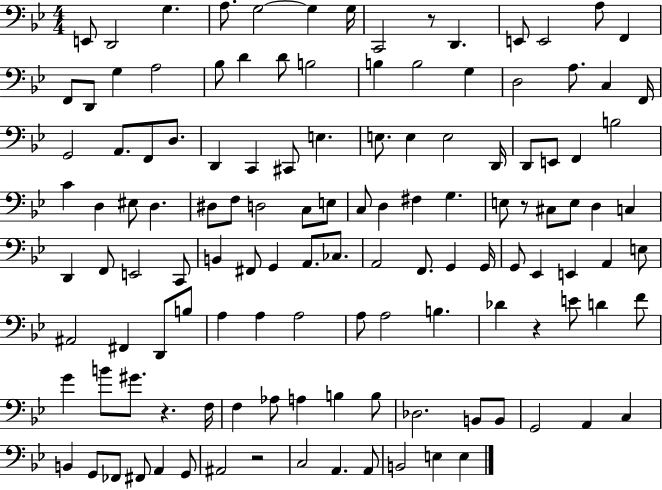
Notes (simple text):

E2/e D2/h G3/q. A3/e. G3/h G3/q G3/s C2/h R/e D2/q. E2/e E2/h A3/e F2/q F2/e D2/e G3/q A3/h Bb3/e D4/q D4/e B3/h B3/q B3/h G3/q D3/h A3/e. C3/q F2/s G2/h A2/e. F2/e D3/e. D2/q C2/q C#2/e E3/q. E3/e. E3/q E3/h D2/s D2/e E2/e F2/q B3/h C4/q D3/q E#3/e D3/q. D#3/e F3/e D3/h C3/e E3/e C3/e D3/q F#3/q G3/q. E3/e R/e C#3/e E3/e D3/q C3/q D2/q F2/e E2/h C2/e B2/q F#2/e G2/q A2/e. Cb3/e. A2/h F2/e. G2/q G2/s G2/e Eb2/q E2/q A2/q E3/e A#2/h F#2/q D2/e B3/e A3/q A3/q A3/h A3/e A3/h B3/q. Db4/q R/q E4/e D4/q F4/e G4/q B4/e G#4/e. R/q. F3/s F3/q Ab3/e A3/q B3/q B3/e Db3/h. B2/e B2/e G2/h A2/q C3/q B2/q G2/e Fb2/e F#2/e A2/q G2/e A#2/h R/h C3/h A2/q. A2/e B2/h E3/q E3/q